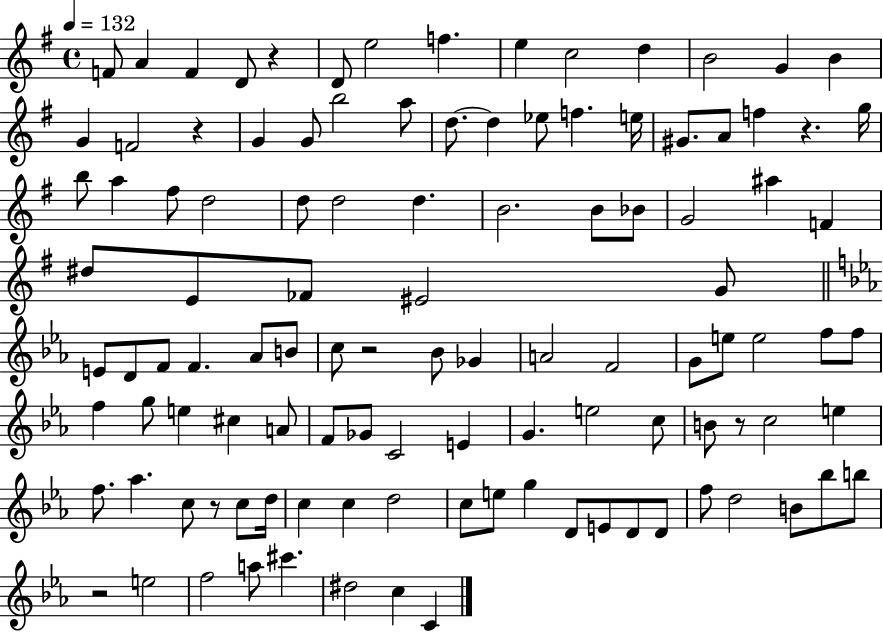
F4/e A4/q F4/q D4/e R/q D4/e E5/h F5/q. E5/q C5/h D5/q B4/h G4/q B4/q G4/q F4/h R/q G4/q G4/e B5/h A5/e D5/e. D5/q Eb5/e F5/q. E5/s G#4/e. A4/e F5/q R/q. G5/s B5/e A5/q F#5/e D5/h D5/e D5/h D5/q. B4/h. B4/e Bb4/e G4/h A#5/q F4/q D#5/e E4/e Fb4/e E#4/h G4/e E4/e D4/e F4/e F4/q. Ab4/e B4/e C5/e R/h Bb4/e Gb4/q A4/h F4/h G4/e E5/e E5/h F5/e F5/e F5/q G5/e E5/q C#5/q A4/e F4/e Gb4/e C4/h E4/q G4/q. E5/h C5/e B4/e R/e C5/h E5/q F5/e. Ab5/q. C5/e R/e C5/e D5/s C5/q C5/q D5/h C5/e E5/e G5/q D4/e E4/e D4/e D4/e F5/e D5/h B4/e Bb5/e B5/e R/h E5/h F5/h A5/e C#6/q. D#5/h C5/q C4/q